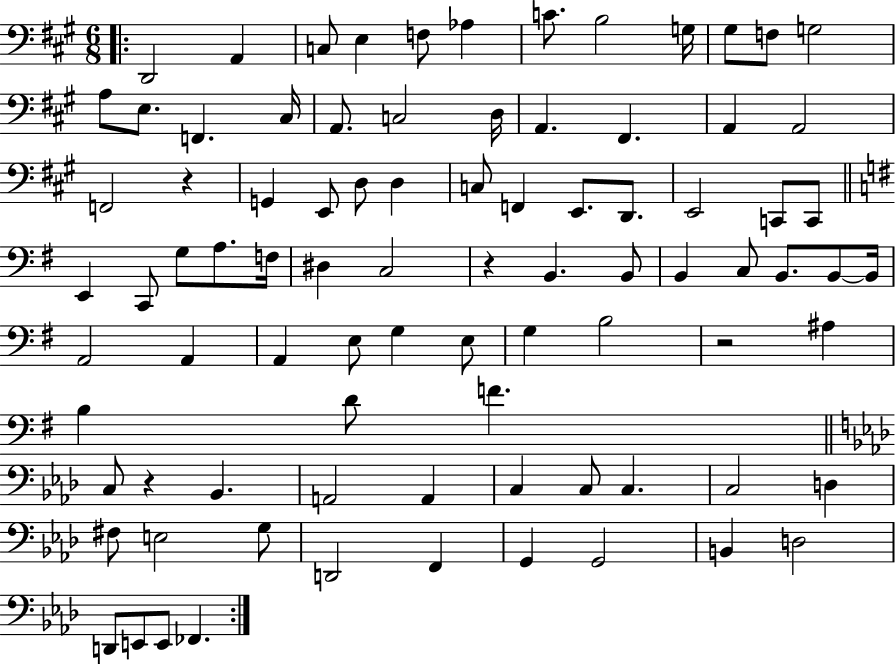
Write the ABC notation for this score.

X:1
T:
M:6/8
L:1/8
K:A clef=bass
|: D,,4 A,,2 | =C, E,2 =F, _A,2 | =C3/2 B,4 =G,/2 | G, =F, =G,4 |
A, E,3/2 =F,,3 C,/2 | A,,3/2 =C,4 D,/2 | A,,3 F,,3 | A,,2 A,,4 |
=F,,4 z2 | =G,,2 E,, D, D,2 | =C, =F,,2 E,,3/2 D,,3/2 | E,,4 =C,, =C,, ||
K:G clef=bass
E,,2 C,, G, A,3/2 =F,/2 | ^D,2 C,4 | z2 B,,3 B,, | B,,2 C, B,,3/2 B,,- B,,/2 |
A,,4 A,,2 | A,,2 E, G,2 E, | G,2 B,4 | z4 ^A,2 |
B,2 D =F3 ||
K:Ab clef=bass
C, z2 B,,3 | =A,,4 =A,,2 | C,2 C, C,3 | C,4 =D,2 |
^F, =E,4 G, | =D,,4 F,,2 | G,,2 G,,4 | =B,,2 =D,4 |
=D,, =E,, =E,, _F,,3 :|